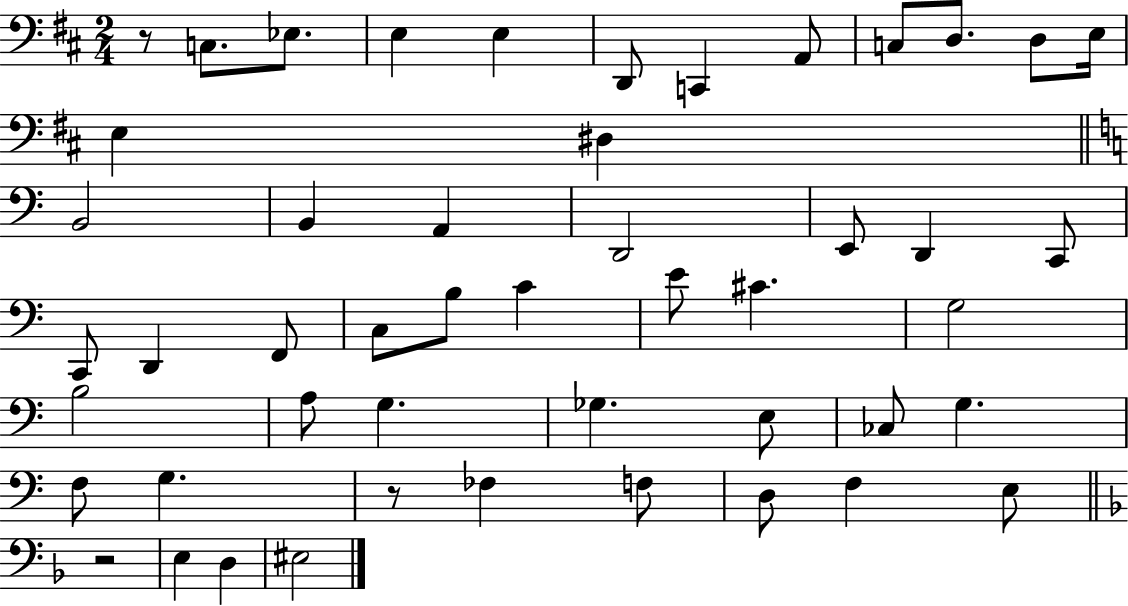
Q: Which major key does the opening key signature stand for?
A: D major